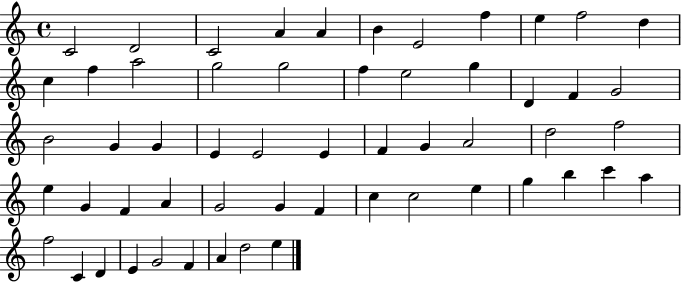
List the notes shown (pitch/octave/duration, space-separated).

C4/h D4/h C4/h A4/q A4/q B4/q E4/h F5/q E5/q F5/h D5/q C5/q F5/q A5/h G5/h G5/h F5/q E5/h G5/q D4/q F4/q G4/h B4/h G4/q G4/q E4/q E4/h E4/q F4/q G4/q A4/h D5/h F5/h E5/q G4/q F4/q A4/q G4/h G4/q F4/q C5/q C5/h E5/q G5/q B5/q C6/q A5/q F5/h C4/q D4/q E4/q G4/h F4/q A4/q D5/h E5/q